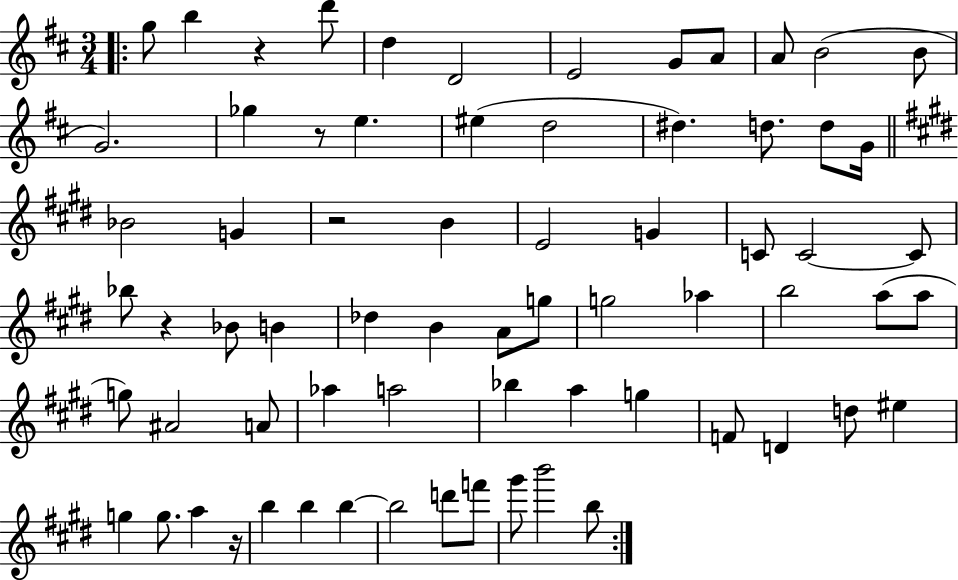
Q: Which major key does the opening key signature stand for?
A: D major